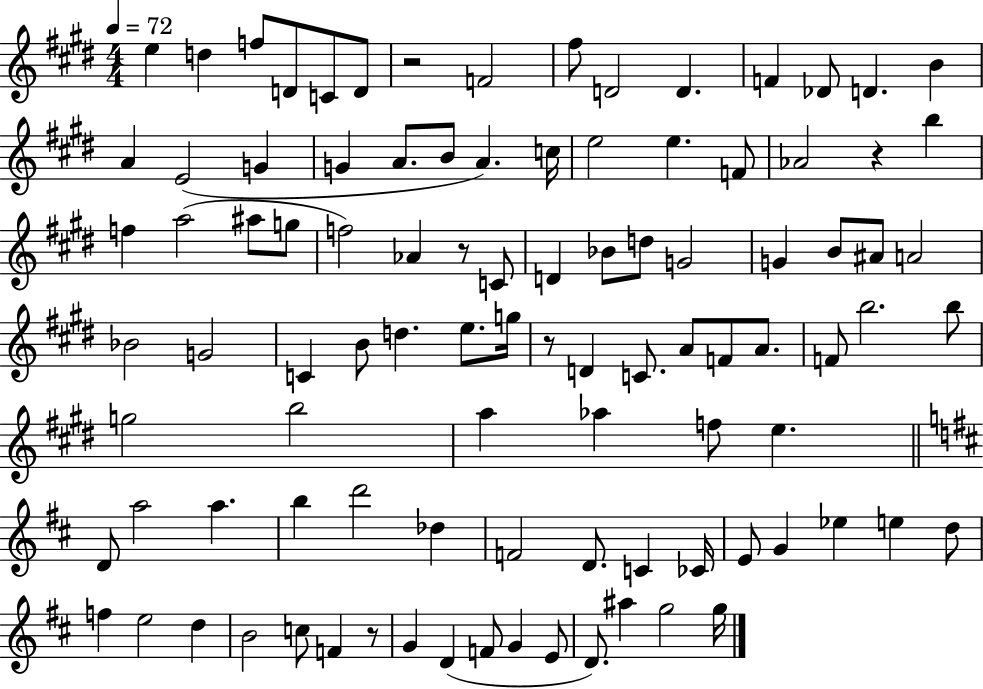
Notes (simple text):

E5/q D5/q F5/e D4/e C4/e D4/e R/h F4/h F#5/e D4/h D4/q. F4/q Db4/e D4/q. B4/q A4/q E4/h G4/q G4/q A4/e. B4/e A4/q. C5/s E5/h E5/q. F4/e Ab4/h R/q B5/q F5/q A5/h A#5/e G5/e F5/h Ab4/q R/e C4/e D4/q Bb4/e D5/e G4/h G4/q B4/e A#4/e A4/h Bb4/h G4/h C4/q B4/e D5/q. E5/e. G5/s R/e D4/q C4/e. A4/e F4/e A4/e. F4/e B5/h. B5/e G5/h B5/h A5/q Ab5/q F5/e E5/q. D4/e A5/h A5/q. B5/q D6/h Db5/q F4/h D4/e. C4/q Cb4/s E4/e G4/q Eb5/q E5/q D5/e F5/q E5/h D5/q B4/h C5/e F4/q R/e G4/q D4/q F4/e G4/q E4/e D4/e. A#5/q G5/h G5/s